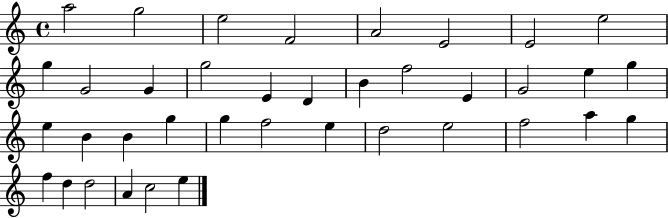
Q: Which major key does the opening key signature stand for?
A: C major